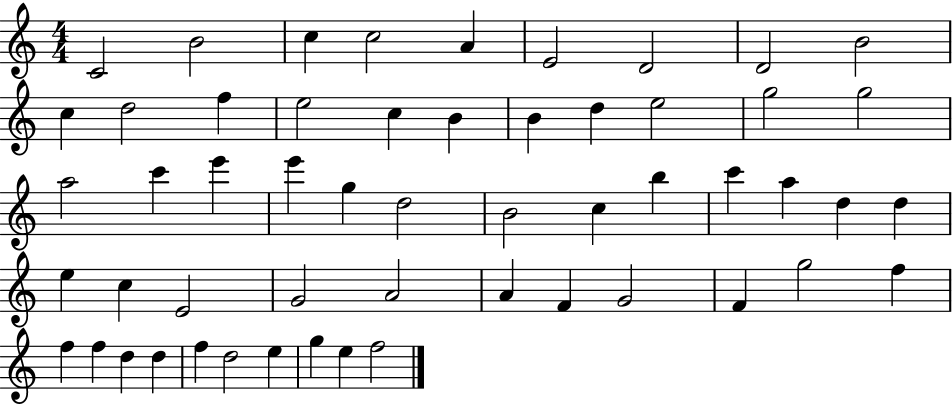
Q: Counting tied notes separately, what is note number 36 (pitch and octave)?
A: E4